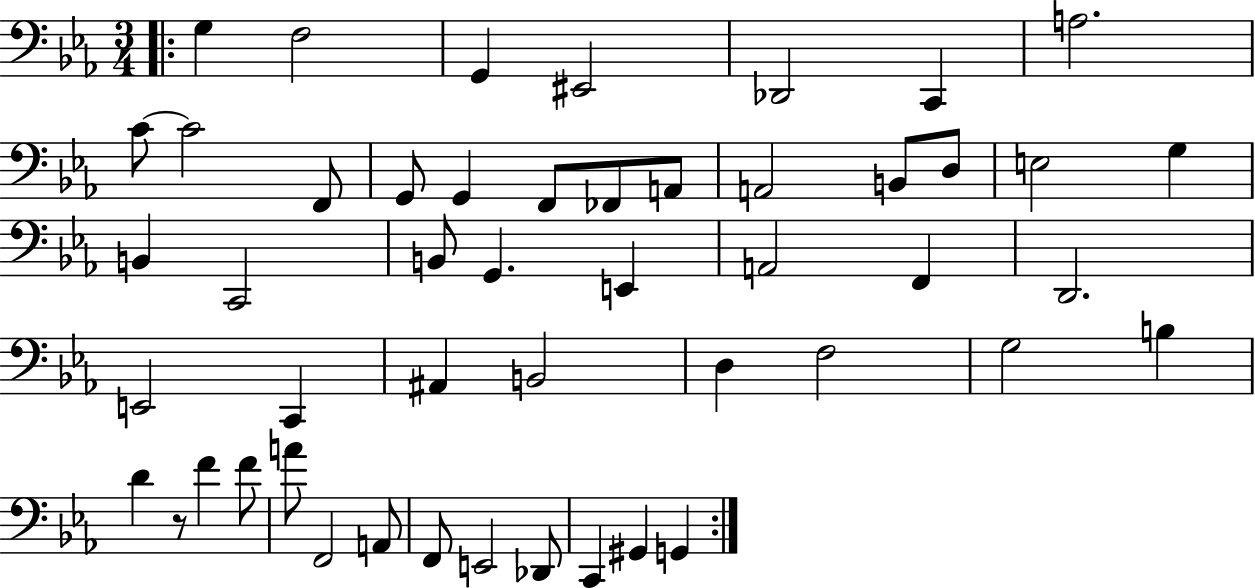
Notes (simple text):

G3/q F3/h G2/q E#2/h Db2/h C2/q A3/h. C4/e C4/h F2/e G2/e G2/q F2/e Fb2/e A2/e A2/h B2/e D3/e E3/h G3/q B2/q C2/h B2/e G2/q. E2/q A2/h F2/q D2/h. E2/h C2/q A#2/q B2/h D3/q F3/h G3/h B3/q D4/q R/e F4/q F4/e A4/e F2/h A2/e F2/e E2/h Db2/e C2/q G#2/q G2/q